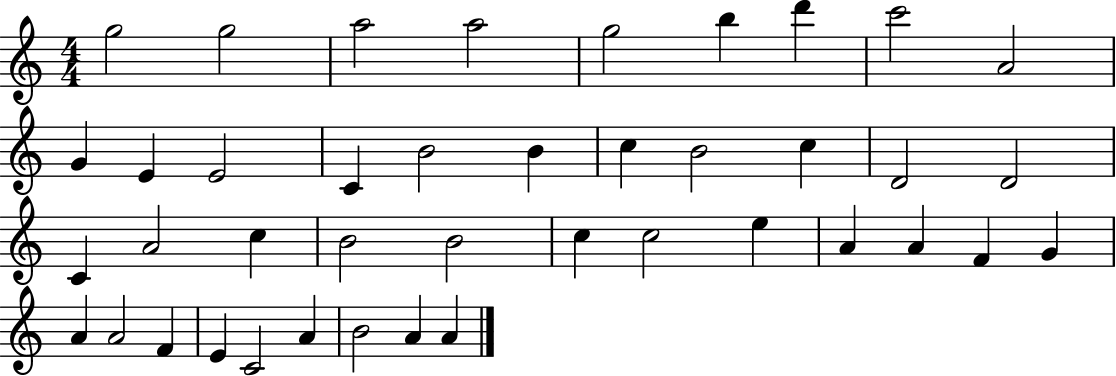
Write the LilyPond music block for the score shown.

{
  \clef treble
  \numericTimeSignature
  \time 4/4
  \key c \major
  g''2 g''2 | a''2 a''2 | g''2 b''4 d'''4 | c'''2 a'2 | \break g'4 e'4 e'2 | c'4 b'2 b'4 | c''4 b'2 c''4 | d'2 d'2 | \break c'4 a'2 c''4 | b'2 b'2 | c''4 c''2 e''4 | a'4 a'4 f'4 g'4 | \break a'4 a'2 f'4 | e'4 c'2 a'4 | b'2 a'4 a'4 | \bar "|."
}